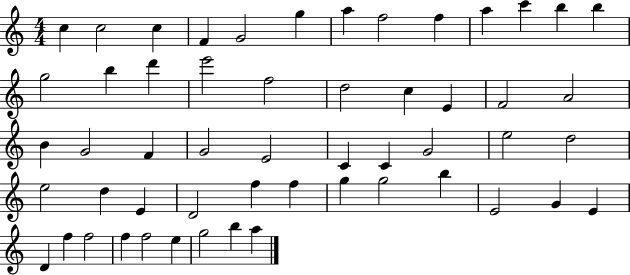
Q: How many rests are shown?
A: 0